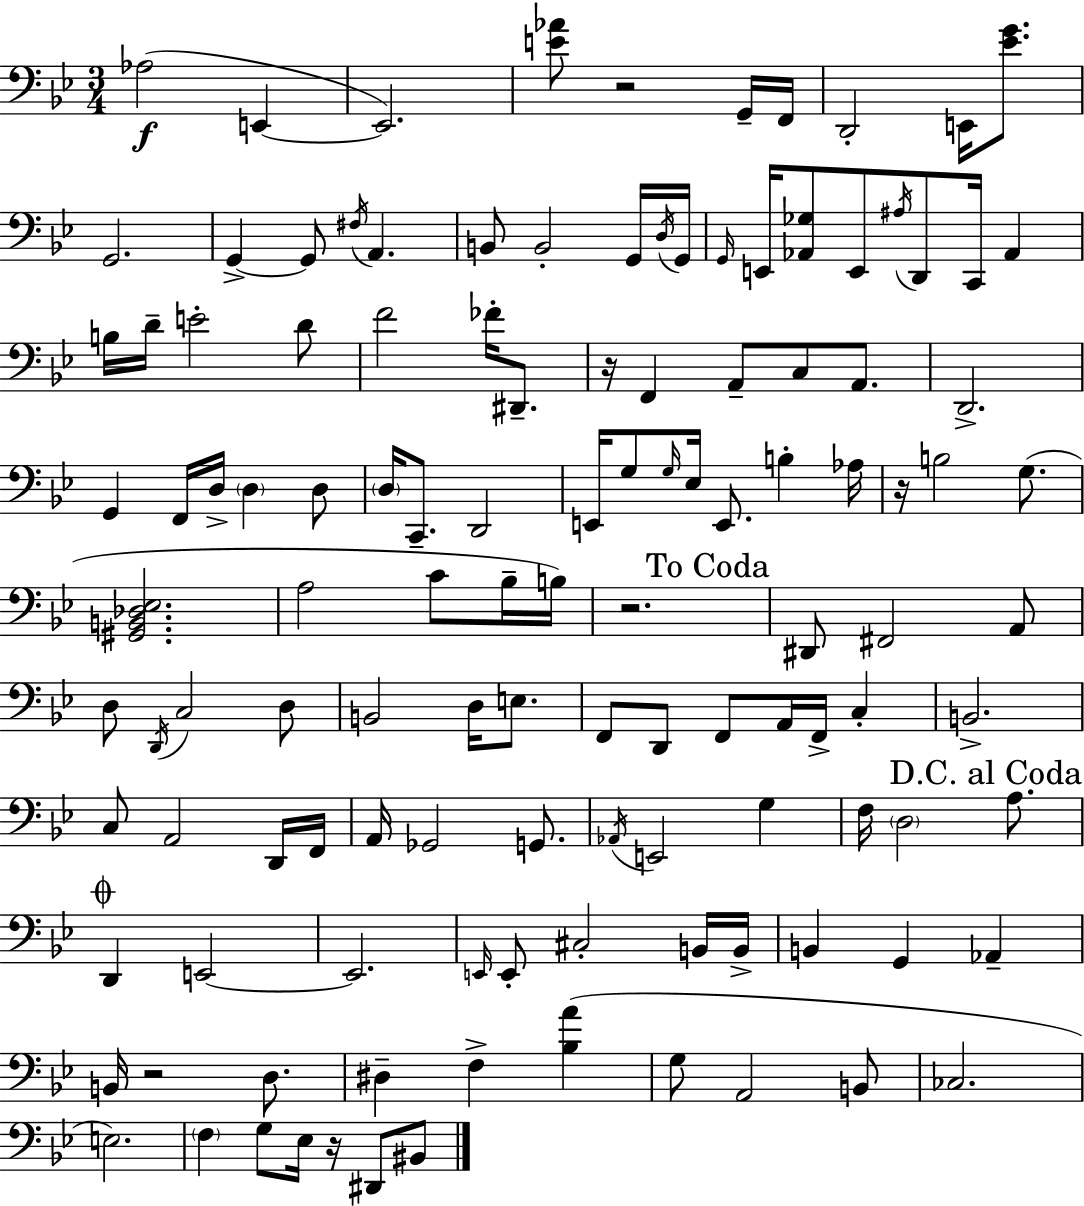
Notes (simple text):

Ab3/h E2/q E2/h. [E4,Ab4]/e R/h G2/s F2/s D2/h E2/s [Eb4,G4]/e. G2/h. G2/q G2/e {F#3/s} A2/q. B2/e B2/h G2/s {D3/s} G2/s {G2/s} E2/s [Ab2,Gb3]/e E2/e {A#3/s} D2/e C2/s Ab2/q B3/s D4/s E4/h D4/e F4/h Fb4/s D#2/e. R/s F2/q A2/e C3/e A2/e. D2/h. G2/q F2/s D3/s D3/q D3/e D3/s C2/e. D2/h E2/s G3/e {G3/s} Eb3/s E2/e. B3/q Ab3/s R/s B3/h G3/e. [G#2,B2,Db3,Eb3]/h. A3/h C4/e Bb3/s B3/s R/h. D#2/e F#2/h A2/e D3/e {D2/s} C3/h D3/e B2/h D3/s E3/e. F2/e D2/e F2/e A2/s F2/s C3/q B2/h. C3/e A2/h D2/s F2/s A2/s Gb2/h G2/e. {Ab2/s} E2/h G3/q F3/s D3/h A3/e. D2/q E2/h E2/h. {E2/s} E2/e C#3/h B2/s B2/s B2/q G2/q Ab2/q B2/s R/h D3/e. D#3/q F3/q [Bb3,A4]/q G3/e A2/h B2/e Cb3/h. E3/h. F3/q G3/e Eb3/s R/s D#2/e B#2/e